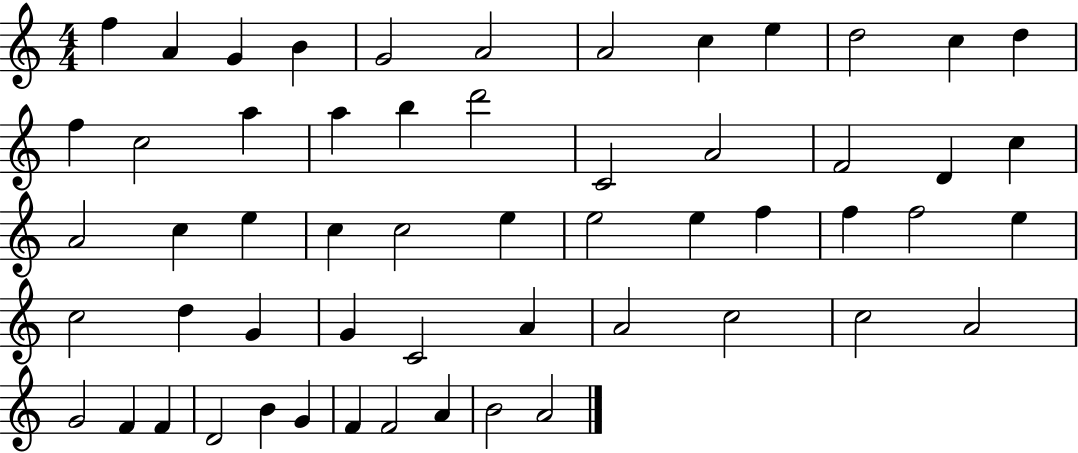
X:1
T:
M:4/4
L:1/8
K:C
f2 A2 G2 B2 | G4 A4 | A4 c2 e2 | d4 c2 d2 |
f2 c4 a2 | a2 b2 d'4 | C4 A4 | F4 D2 c2 |
A4 c2 e2 | c2 c4 e2 | e4 e2 f2 | f2 f4 e2 |
c4 d2 G2 | G2 C4 A2 | A4 c4 | c4 A4 |
G4 F2 F2 | D4 B2 G2 | F2 F4 A2 | B4 A4 |]